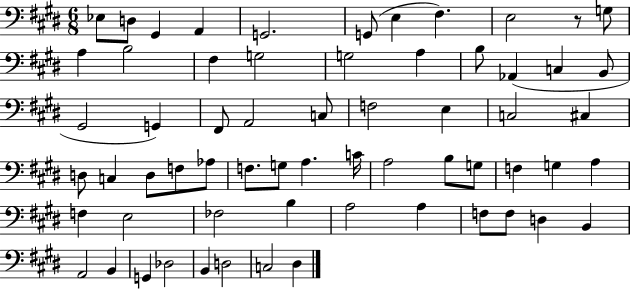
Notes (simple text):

Eb3/e D3/e G#2/q A2/q G2/h. G2/e E3/q F#3/q. E3/h R/e G3/e A3/q B3/h F#3/q G3/h G3/h A3/q B3/e Ab2/q C3/q B2/e G#2/h G2/q F#2/e A2/h C3/e F3/h E3/q C3/h C#3/q D3/e C3/q D3/e F3/e Ab3/e F3/e. G3/e A3/q. C4/s A3/h B3/e G3/e F3/q G3/q A3/q F3/q E3/h Fb3/h B3/q A3/h A3/q F3/e F3/e D3/q B2/q A2/h B2/q G2/q Db3/h B2/q D3/h C3/h D#3/q